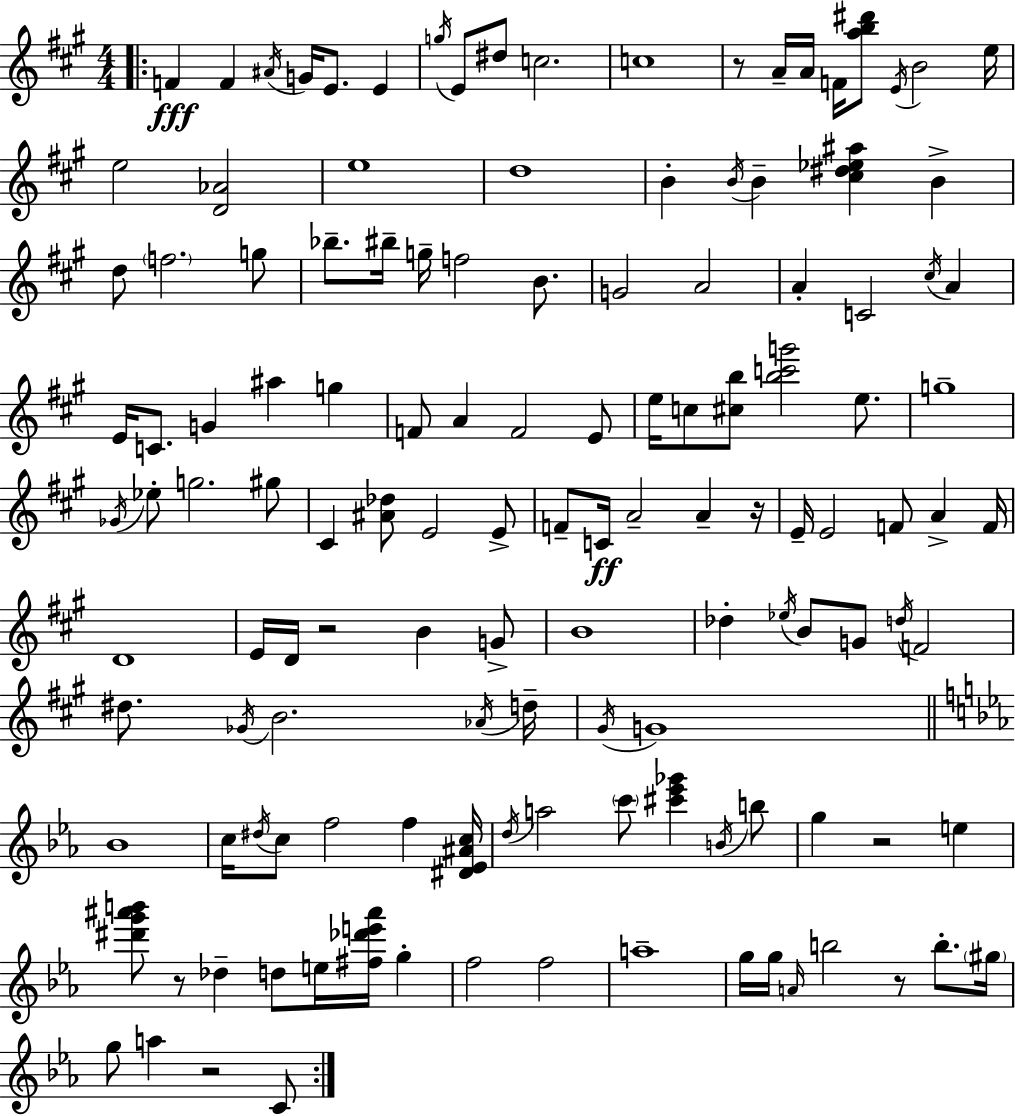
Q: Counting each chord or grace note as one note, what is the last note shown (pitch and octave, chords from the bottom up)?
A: C4